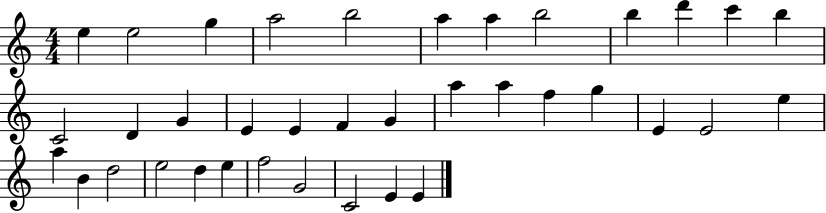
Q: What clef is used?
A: treble